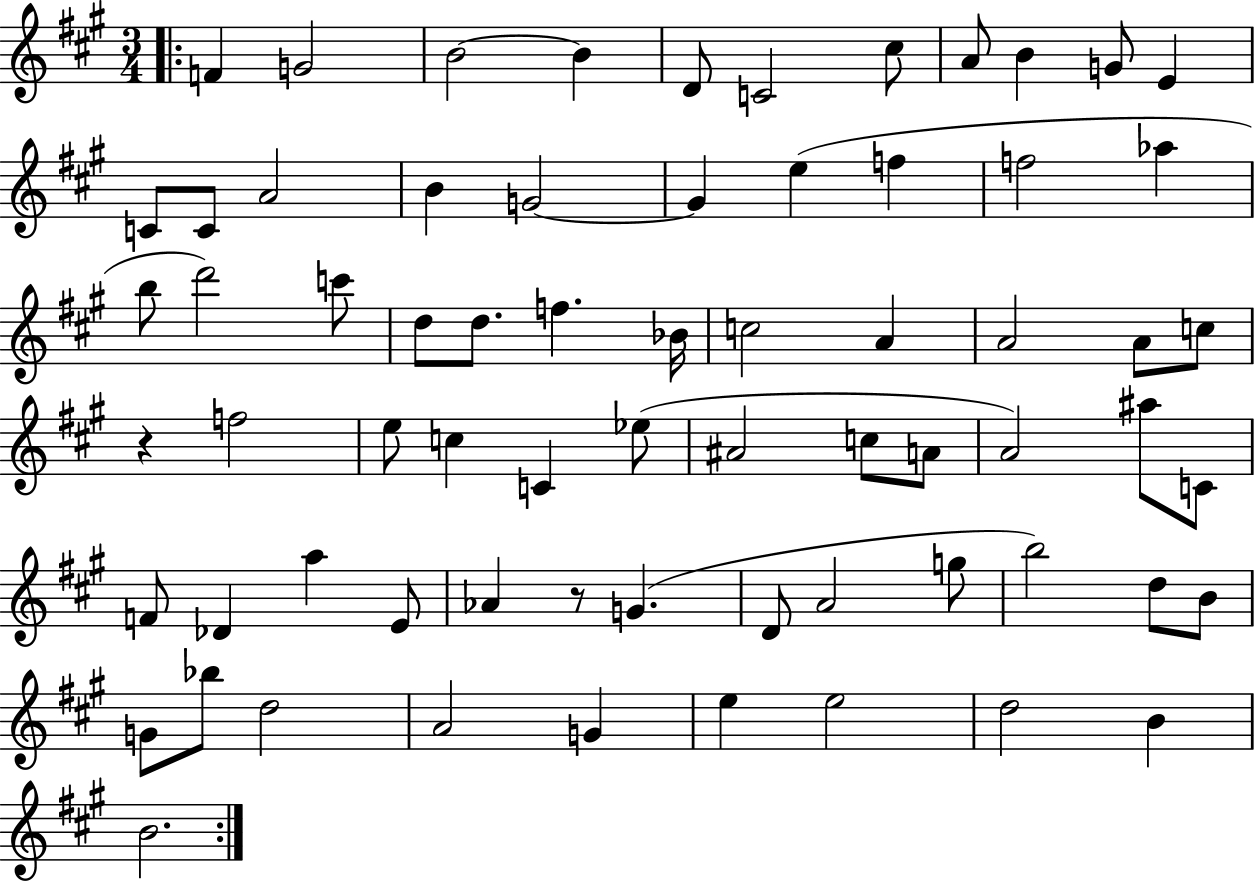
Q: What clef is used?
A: treble